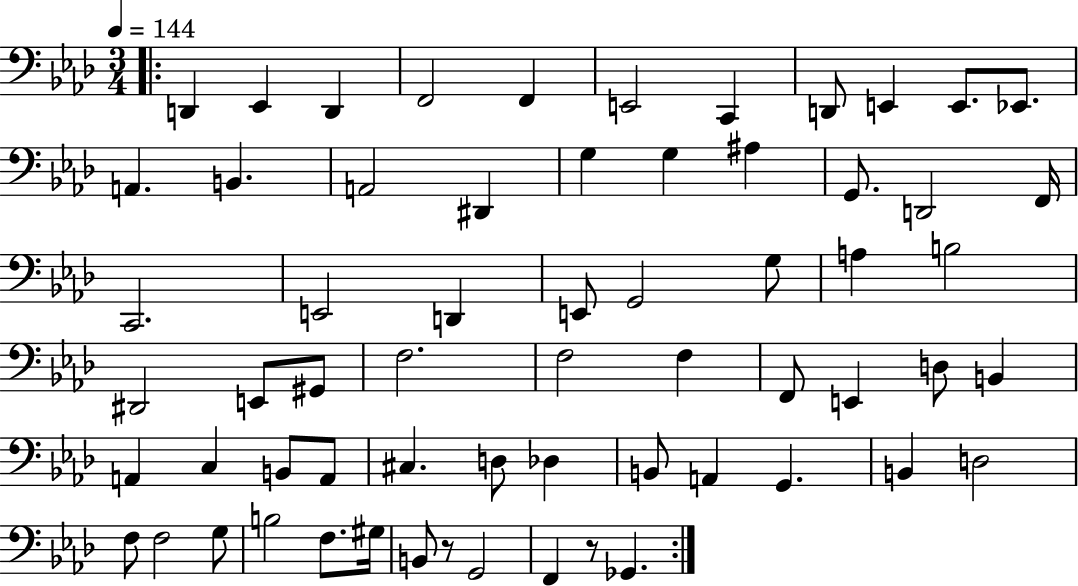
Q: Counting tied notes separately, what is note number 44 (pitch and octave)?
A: C#3